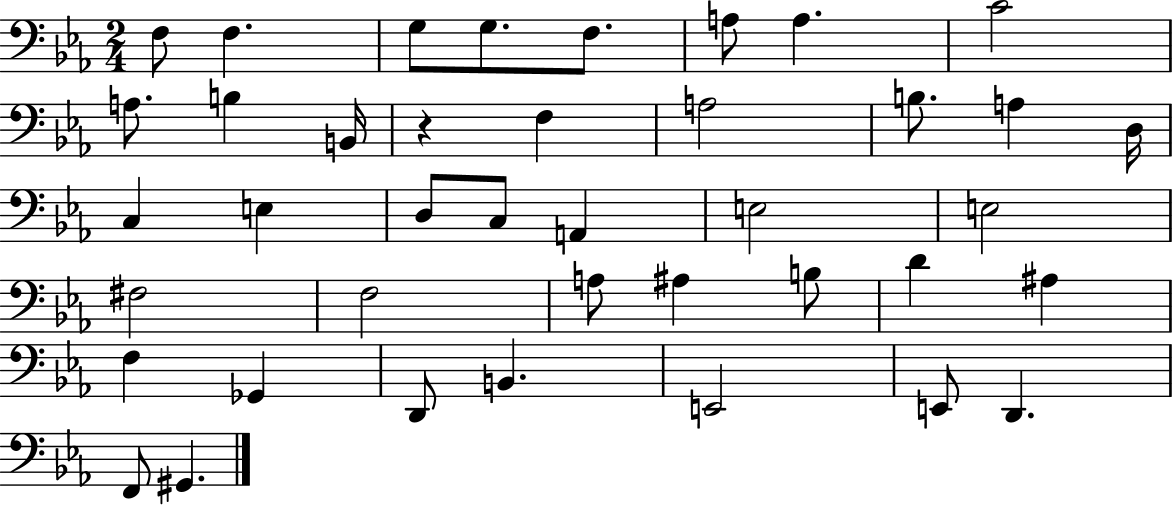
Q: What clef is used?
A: bass